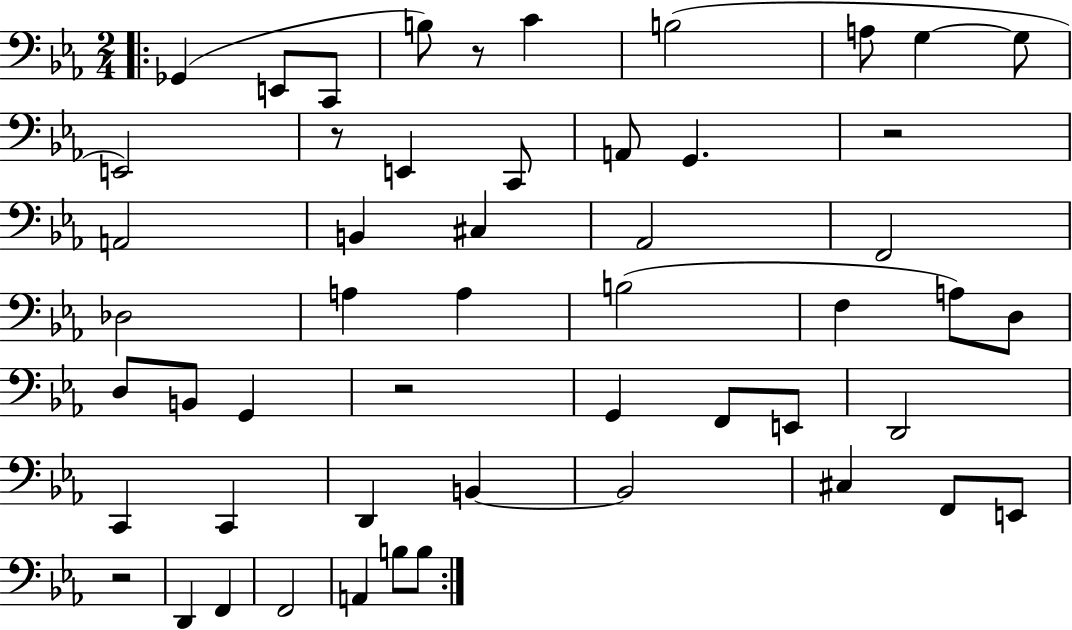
Gb2/q E2/e C2/e B3/e R/e C4/q B3/h A3/e G3/q G3/e E2/h R/e E2/q C2/e A2/e G2/q. R/h A2/h B2/q C#3/q Ab2/h F2/h Db3/h A3/q A3/q B3/h F3/q A3/e D3/e D3/e B2/e G2/q R/h G2/q F2/e E2/e D2/h C2/q C2/q D2/q B2/q B2/h C#3/q F2/e E2/e R/h D2/q F2/q F2/h A2/q B3/e B3/e